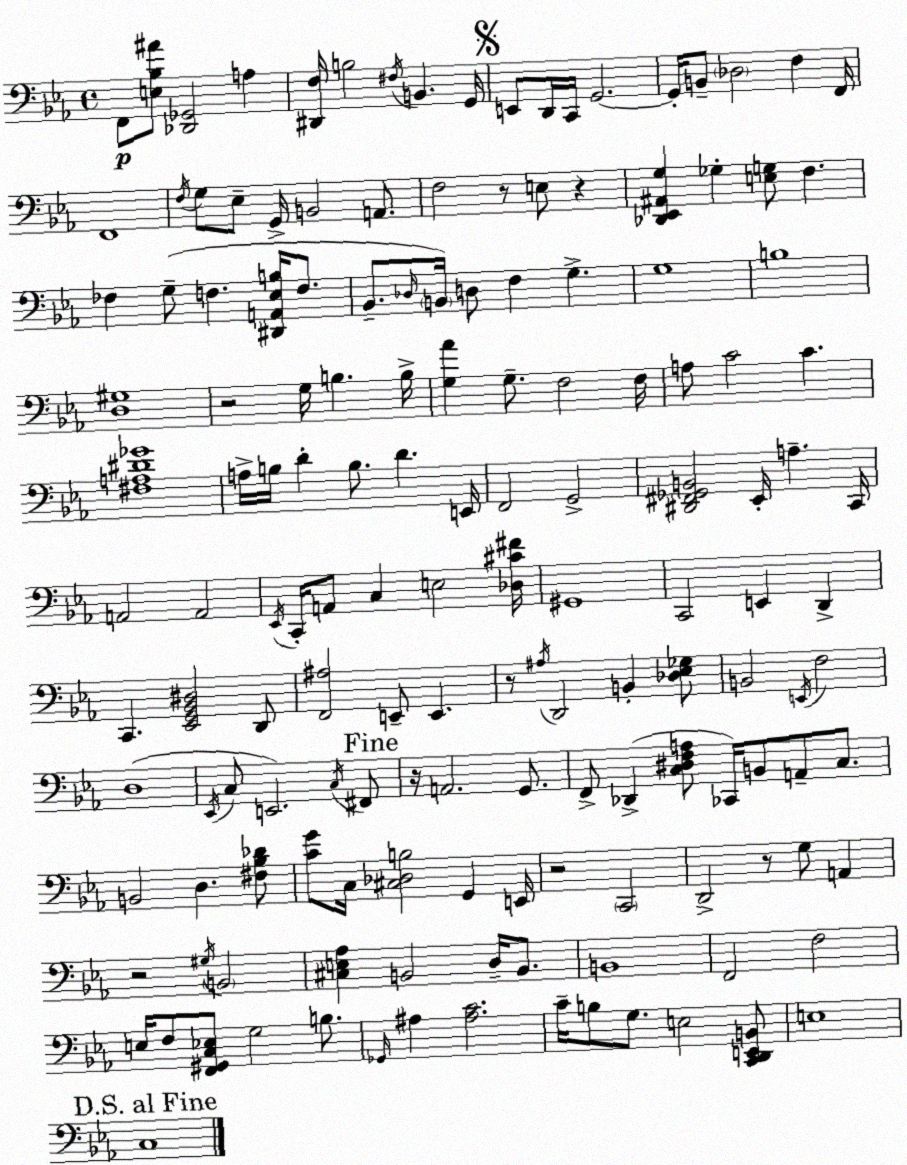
X:1
T:
M:C
L:1/8
K:Eb clef=bass
!p!F,, [=E,B,^A] [_D,,_G,,]4 =A,2 | [^D,,F,]/2 =B,4 {/^F,/2} =B,,3 G,,/2 !segno!| =E,, D,,/2 C,,/2 G,,6- | .G,,/2 !tenuto!=B,, _D,4 F,2 F,,/2 |
F,,8 | {/F,/2} G, !tenuto!E, !accent!G,,/2 =B,,4 =A,,3/2 | F,4 z =E, z2 | [_D,,E,,^A,,G,]2 ._G,2 [=E,=G,] F,3 |
_F,2 (!tenuto!G, =F,3 [^D,,=A,,E,=B,]/2 =F,3/2 | !tenuto!B,,3/2 {_D,/2} =B,,/2) =D, F,2 !accent!G,3 | G,8 | =B,8 |
[D,^G,]8 | z4 G,/2 =B,3 !accent!=B,/2 | [G,A]2 !tenuto!G,3/2 F,4 F,/2 | =A, C4 C3 |
[^F,=A,^D_G]8 | !accent!=A,/2 =B,/2 .D2 =B,3/2 D3 =E,,/2 | F,,4 !accent!G,,4 | [^D,,^F,,_G,,=B,,]4 .E,,/2 !tenuto!=A,3 C,,/2 |
=A,,4 =A,,4 | {/E,,/2} .C,,/2 =A,, C,2 =E,4 [_D,^C^F]/2 | ^G,,8 | C,,4 =E,,2 !accent!D,,2 |
C,,3 [E,,G,,B,,^D,]4 =D,, | [F,,^A,]4 !tenuto!=E,, =E,,3 | z {/^A,/2} D,,4 .=B,,2 [_D,E,_G,] | =B,,4 {/=E,,/2} F,4 |
(D,8 | {/E,,/2} C, =E,,6) {/C,/2} ^F,, "^Fine"| z/2 =A,,6 G,,3/2 | !accent!F,, (!accent!_D,,2 [C,^D,F,=A,] _C,,/2) =B,, !tenuto!=A,, =C,3/2 |
=B,,4 D,3 [^F,_B,_D] | [CG] C,/2 [^C,_D,=B,]4 G,,2 =E,,/2 | z4 C,,4 | !accent!D,,4 z G, =A,,2 |
z4 {/^G,/2} =B,,4 | [^C,=E,A,]2 =B,,4 !tenuto!D,/2 =B,,3/2 | =B,,8 | F,,4 F,4 |
=E,/2 F, [F,,^G,,C,_E,] =G,4 =B,3/2 | {_G,,/2} ^A,2 [^A,C]6 | !tenuto!C/2 =B, G,3/2 =E,4 [C,,D,,=E,,=B,,] | =E,8 |
C,8 "^D.S. al Fine"|]